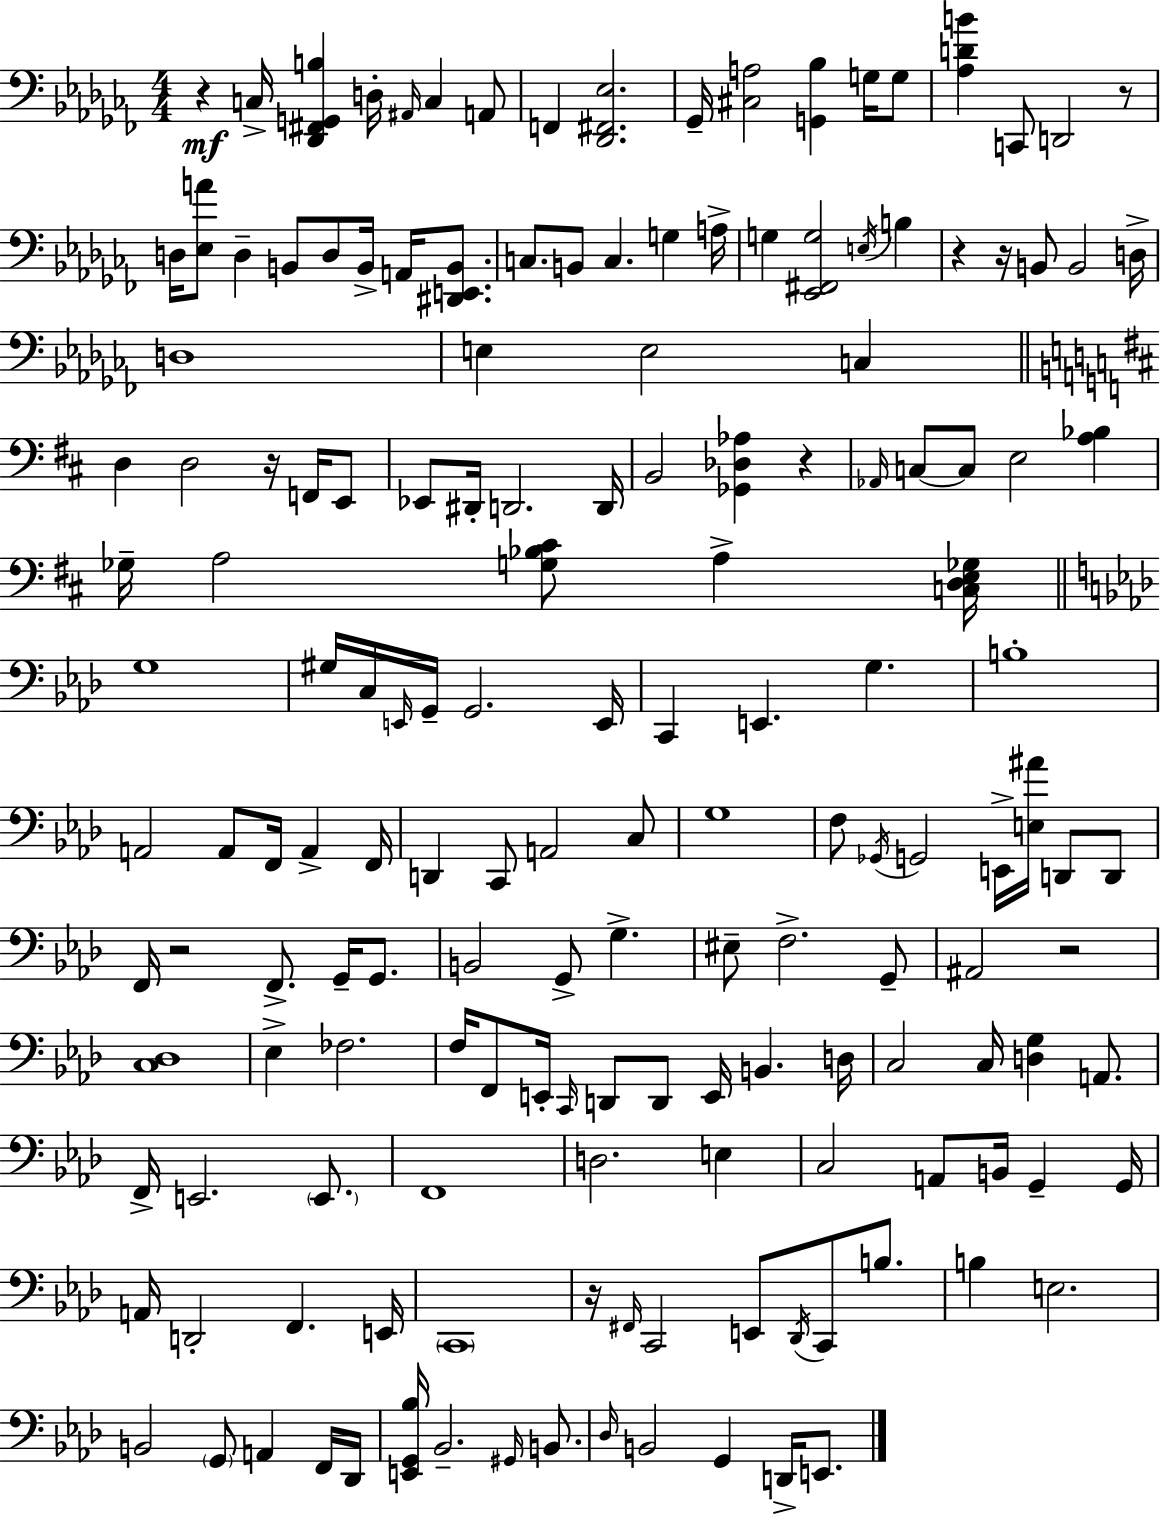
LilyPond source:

{
  \clef bass
  \numericTimeSignature
  \time 4/4
  \key aes \minor
  r4\mf c16-> <des, fis, g, b>4 d16-. \grace { ais,16 } c4 a,8 | f,4 <des, fis, ees>2. | ges,16-- <cis a>2 <g, bes>4 g16 g8 | <aes d' b'>4 c,8 d,2 r8 | \break d16 <ees a'>8 d4-- b,8 d8 b,16-> a,16 <dis, e, b,>8. | c8. b,8 c4. g4 a16-> | g4 <ees, fis, g>2 \acciaccatura { e16 } b4 | r4 r16 b,8 b,2 d16-> | \break d1 | e4 e2 c4 | \bar "||" \break \key d \major d4 d2 r16 f,16 e,8 | ees,8 dis,16-. d,2. d,16 | b,2 <ges, des aes>4 r4 | \grace { aes,16 } c8~ c8 e2 <a bes>4 | \break ges16-- a2 <g bes cis'>8 a4-> <c d e ges>16 | \bar "||" \break \key aes \major g1 | gis16 c16 \grace { e,16 } g,16-- g,2. e,16 | c,4 e,4. g4. | b1-. | \break a,2 a,8 f,16 a,4-> f,16 | d,4 c,8 a,2 c8 | g1 | f8 \acciaccatura { ges,16 } g,2 e,16-> <e ais'>16 d,8 d,8 | \break f,16 r2 f,8.-> g,16-- g,8. | b,2 g,8-> g4.-> | eis8-- f2.-> g,8-- | ais,2 r2 | \break <c des>1 | ees4-> fes2. | f16 f,8 e,16-. \grace { c,16 } d,8 d,8 e,16 b,4. d16 | c2 c16 <d g>4 a,8. | \break f,16-> e,2. \parenthesize e,8. | f,1 | d2. e4 | c2 a,8 b,16 g,4-- g,16 | \break a,16 d,2-. f,4. e,16 | \parenthesize c,1 | r16 \grace { fis,16 } c,2 e,8 \acciaccatura { des,16 } c,8 b8. | b4 e2. | \break b,2 \parenthesize g,8 a,4 f,16 des,16 | <e, g, bes>16 bes,2.-- \grace { gis,16 } b,8. | \grace { des16 } b,2 g,4 d,16-> e,8. | \bar "|."
}